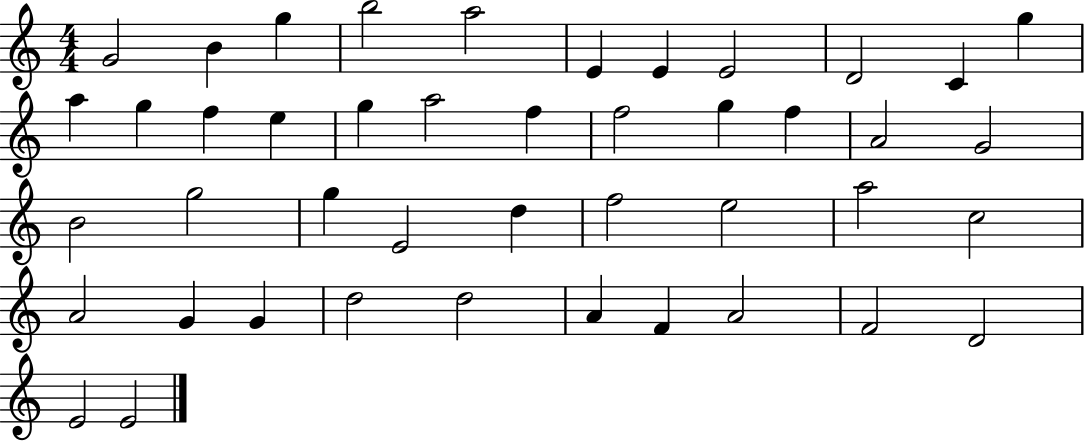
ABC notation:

X:1
T:
M:4/4
L:1/8
K:C
G4 B2 g2 | b4 a4 | E2 E2 E4 | D4 C2 g2 |
a2 g2 f2 e2 | g2 a4 f2 | f4 g2 f2 | A4 G4 |
B4 g4 | g2 E4 d2 | f4 e4 | a4 c4 |
A4 G2 G2 | d4 d4 | A2 F2 A4 | F4 D4 |
E4 E4 |]